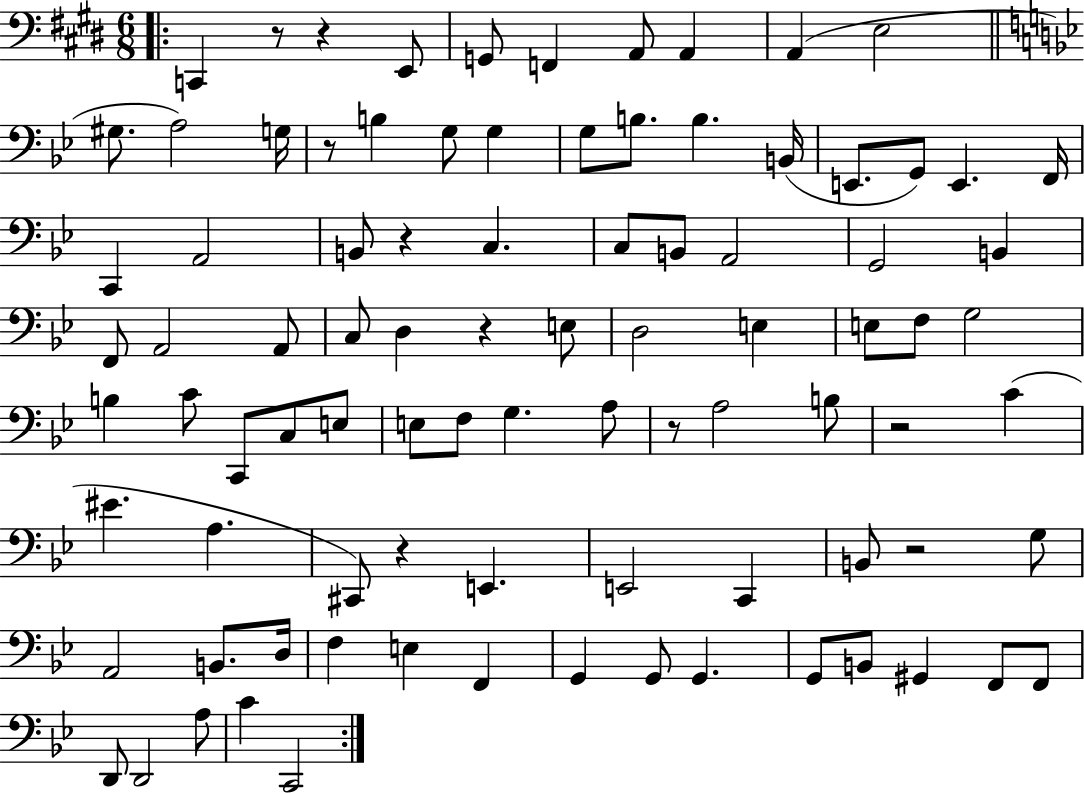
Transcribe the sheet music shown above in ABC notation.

X:1
T:
M:6/8
L:1/8
K:E clef=bass
|: =C,,2 z z2 E,, | =G,, =F,,2 A,, A,,2 | (A,,2 E,4 ||
K:Bb clef=bass
^G,3/2 A,4) =G,/2 | z =B,2 G, G,2 | G, =B,3/2 =B,3 (=B,,/2 | =E,,3/2 G,,) =E,,3 F,,/2 |
C,,2 A,,4 | =B,, z2 C,3 | C, =B,, A,,4 | G,,4 =B,,2 |
F,, A,,4 A,, | C, D,2 z2 =E, | D,4 =E,2 | =E, F, G,4 |
=B,2 C C,, C, =E, | =E, F, G,3 A, | z A,4 =B, | z4 (C2 |
^E3 A,3 | ^C,,) z2 =E,,3 | =E,,4 C,,2 | =B,, z4 G, |
A,,4 =B,,3/2 D,/2 | F,2 =E,2 F,,2 | G,,2 G,, G,,3 | G,, =B,, ^G,,2 F,, F,, |
D,, D,,4 A, | C2 C,,4 :|